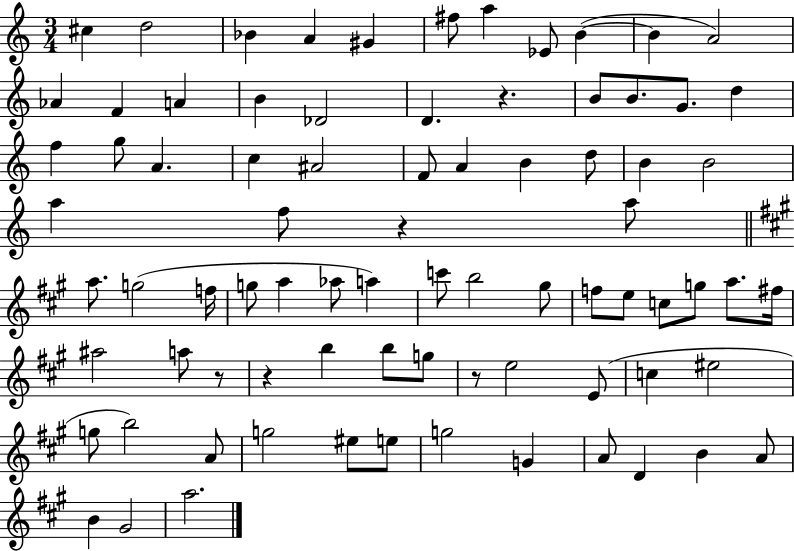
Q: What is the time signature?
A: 3/4